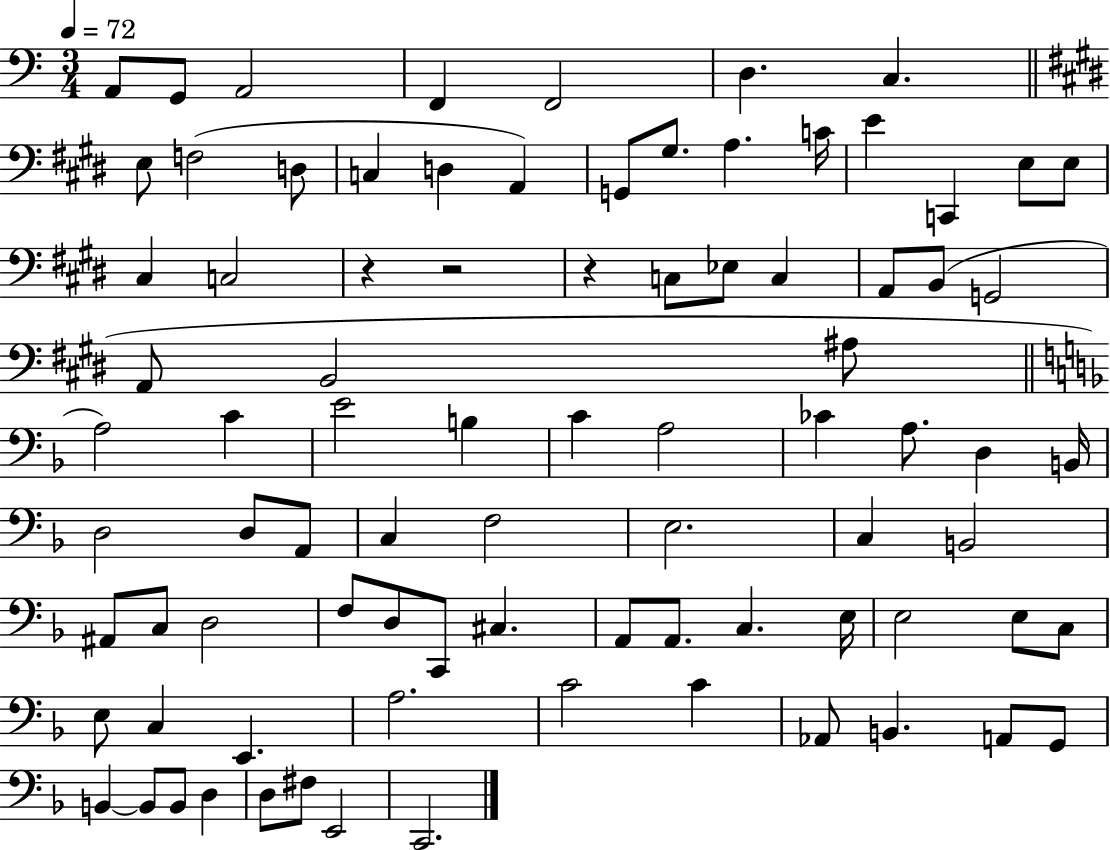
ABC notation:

X:1
T:
M:3/4
L:1/8
Q:1/4=72
K:C clef=bass
A,, G,, A,,4 | F,,2 F,,4 | D,3 C,3 ||
K:E clef=bass
E, (=F,4 =D, | =C,2 =D,2 A,,2) | =G,, ^G,3/2 A,3 =C/2 | E2 =C,,2 E, E, |
C,2 =C,4 | z2 z4 | z2 =C, _E, =C,2 | A,, (B,, =G,,4 |
A,, B,,4 ^A, ||
K:Dm clef=bass
A,4) C2 | E4 =B,2 | C2 A,4 | _C2 A,3/2 D,2 =B,,/2 |
D,4 D, A,, | C,2 F,4 | E,6 | C,2 =B,,4 |
^A,, C, D,4 | F, D, C,, ^C,3 | A,, A,,3/2 C,3 E,/2 | E,4 E, C, |
E, C,2 E,,3 | A,6 | C4 C2 | _A,, =B,,3 =A,, G,, |
=B,,2- =B,, =B,, D,2 | D, ^F, E,,4 | C,,6 |]